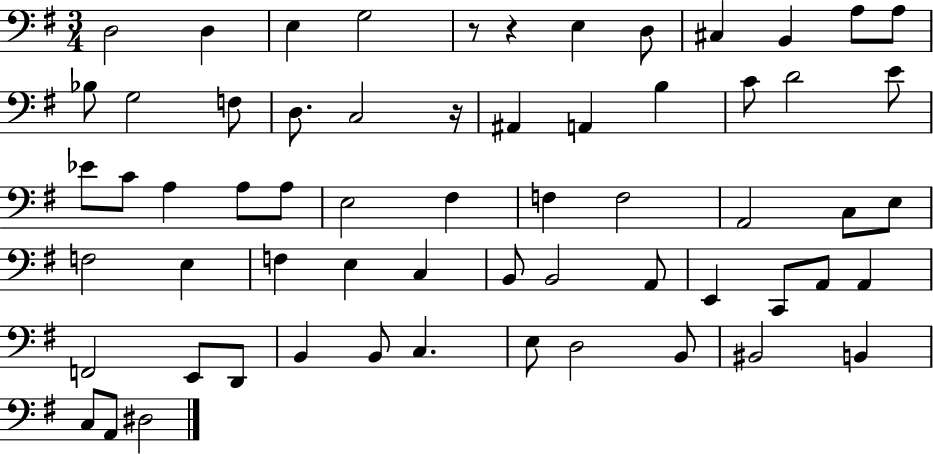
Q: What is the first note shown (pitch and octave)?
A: D3